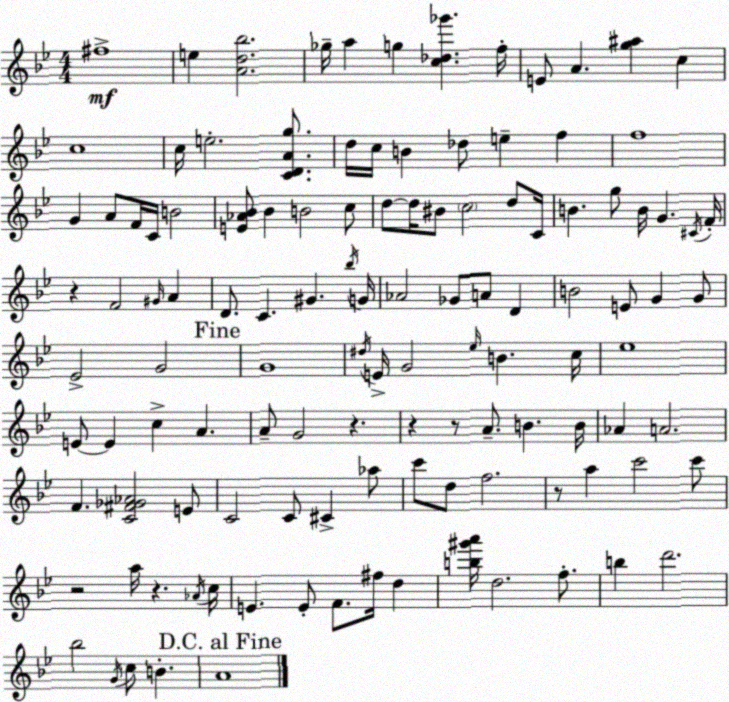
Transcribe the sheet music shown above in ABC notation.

X:1
T:
M:4/4
L:1/8
K:Gm
!mf!!accent!^f8 | =e2 [Adb]6 | !tenuto!_g/2 a2 =g2 [c_d_g']3 .f/2 | =E A3 [g^a]2 c2 |
c8 | c/2 .=e6 [CDAg]3/2 | d/2 c/2 =B2 _d !tenuto!=e2 f2 | f8 |
G2 A F/2 C/2 =B4 | [=E_AB] B2 =B4 c | d- d/2 ^B c4 d C/2 | =B3 g =B/2 G3 {/^C/2} .F/2 |
z2 F4 {^G/2} A2 | D3/2 C3 ^G3 {/b/2} =G/2 | _A4 _G =A D2 | =B4 =E G2 G |
!accent!E4 G4 "^Fine"| G8 | {/^d/2} !accent!=E/2 G4 {_e/2} =B3 c/2 | e8 |
=E- =E2 !accent!c2 A3 | !tenuto!A G4 z3 | z2 z !tenuto!A3/2 =B3 =B/2 | _A2 =A6 |
F3 [C^F_G_A]4 =E | C4 C !accent!^C2 _a | c' d f6 | z a2 c'4 c' |
z4 a/2 z3 {/_A/2} c/2 | =E3 .=E F3/2 ^f/2 d2 | [=b^g'a']/2 d6 .f3/2 | =b2 d'6 |
b4 {/G/2} c .=B3 | A8 "^D.C. al Fine"|]